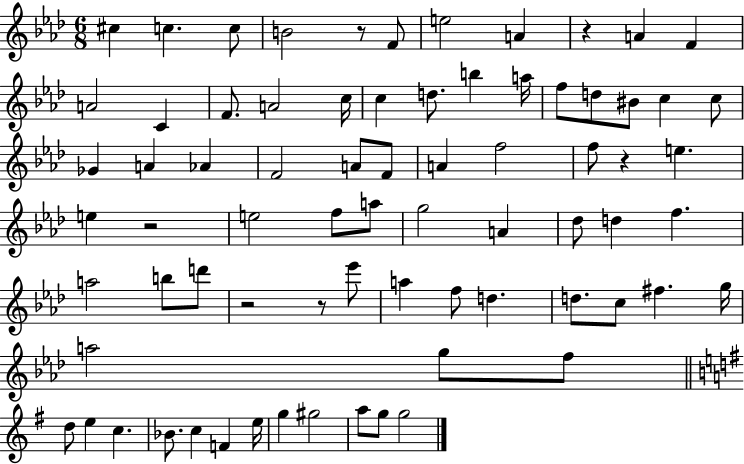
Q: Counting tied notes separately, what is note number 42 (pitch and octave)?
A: F5